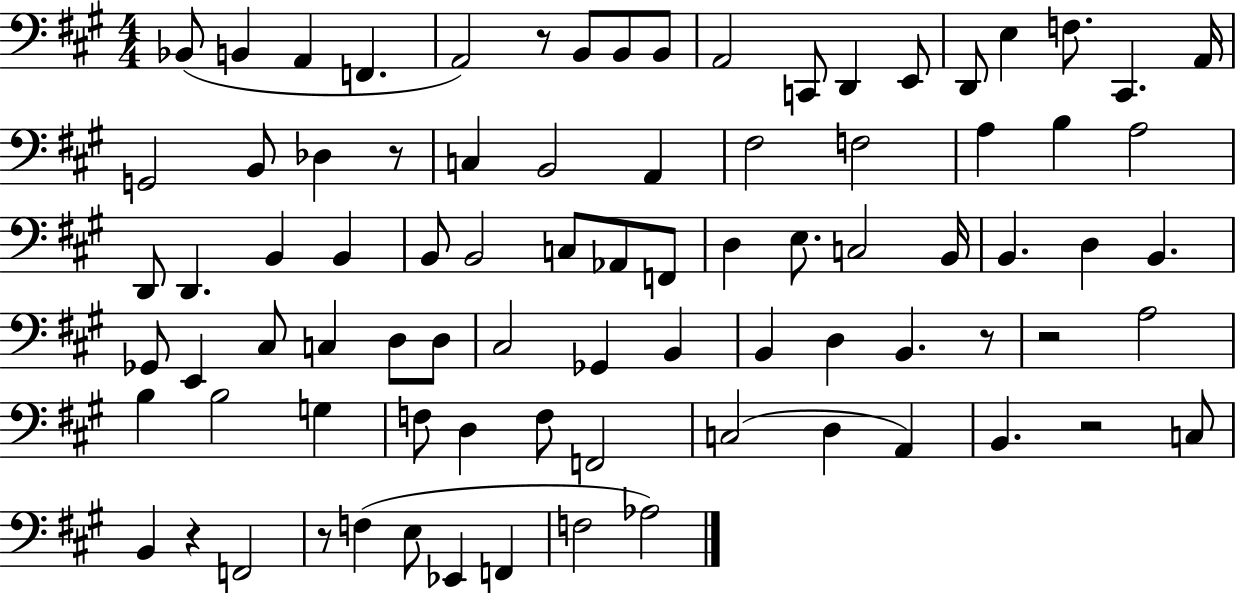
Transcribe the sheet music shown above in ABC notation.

X:1
T:
M:4/4
L:1/8
K:A clef=bass
(_B,, =B,,2 A,,2 =F,,3 | A,,4) z B,, B,, B,, | A,,4 =C,, D,,2 E,, | D,, E,2 =F,3/2 C,,3 A,,/2 |
=G,,4 B,, _D,2 z | =C,2 B,,4 A,,2 | F,4 =F,4 | A,2 B,2 A,4 |
D,, D,,3 B,,2 B,,2 | B,, B,,4 =C, _A,, =F,, | D,2 E,3/2 =C,4 B,,/2 | B,,3 D,2 B,,3 |
_G,, E,,2 C, =C,2 D, D, | C,4 _G,,2 B,,2 | B,,2 D,2 B,,3 z | z4 A,4 |
B,2 B,4 =G,2 | =F, D,2 =F, =F,,4 | (=C,4 D,2 A,,2) | B,,3 z4 =C, |
B,,2 z2 =F,,4 | z (=F,2 E, _E,,2 =F,,2 | =F,4 _A,4) |]